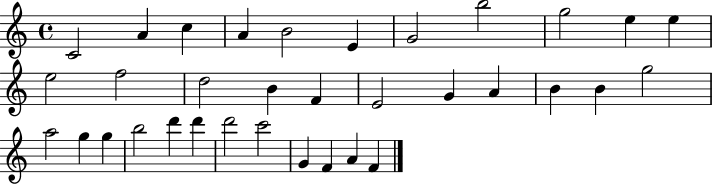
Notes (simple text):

C4/h A4/q C5/q A4/q B4/h E4/q G4/h B5/h G5/h E5/q E5/q E5/h F5/h D5/h B4/q F4/q E4/h G4/q A4/q B4/q B4/q G5/h A5/h G5/q G5/q B5/h D6/q D6/q D6/h C6/h G4/q F4/q A4/q F4/q